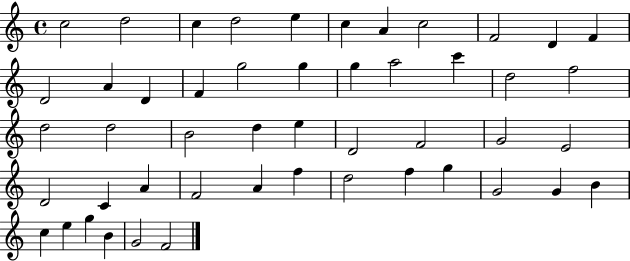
C5/h D5/h C5/q D5/h E5/q C5/q A4/q C5/h F4/h D4/q F4/q D4/h A4/q D4/q F4/q G5/h G5/q G5/q A5/h C6/q D5/h F5/h D5/h D5/h B4/h D5/q E5/q D4/h F4/h G4/h E4/h D4/h C4/q A4/q F4/h A4/q F5/q D5/h F5/q G5/q G4/h G4/q B4/q C5/q E5/q G5/q B4/q G4/h F4/h